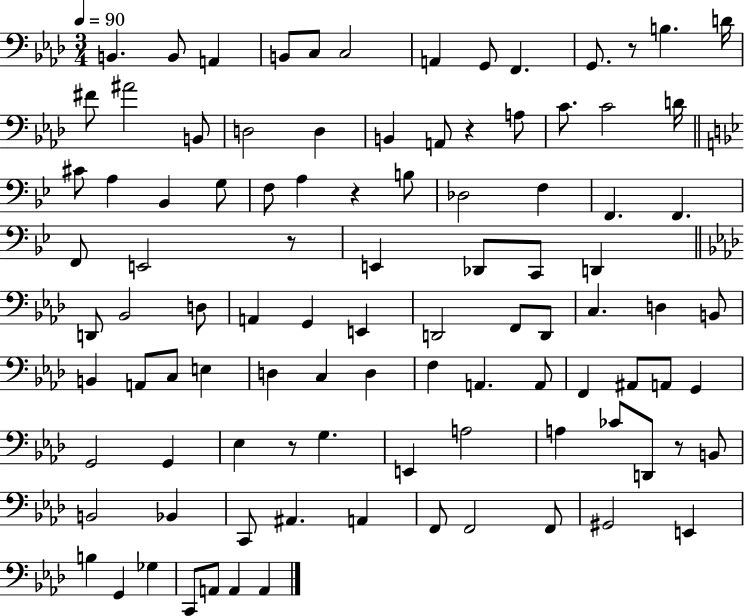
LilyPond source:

{
  \clef bass
  \numericTimeSignature
  \time 3/4
  \key aes \major
  \tempo 4 = 90
  b,4. b,8 a,4 | b,8 c8 c2 | a,4 g,8 f,4. | g,8. r8 b4. d'16 | \break fis'8 ais'2 b,8 | d2 d4 | b,4 a,8 r4 a8 | c'8. c'2 d'16 | \break \bar "||" \break \key bes \major cis'8 a4 bes,4 g8 | f8 a4 r4 b8 | des2 f4 | f,4. f,4. | \break f,8 e,2 r8 | e,4 des,8 c,8 d,4 | \bar "||" \break \key aes \major d,8 bes,2 d8 | a,4 g,4 e,4 | d,2 f,8 d,8 | c4. d4 b,8 | \break b,4 a,8 c8 e4 | d4 c4 d4 | f4 a,4. a,8 | f,4 ais,8 a,8 g,4 | \break g,2 g,4 | ees4 r8 g4. | e,4 a2 | a4 ces'8 d,8 r8 b,8 | \break b,2 bes,4 | c,8 ais,4. a,4 | f,8 f,2 f,8 | gis,2 e,4 | \break b4 g,4 ges4 | c,8 a,8 a,4 a,4 | \bar "|."
}